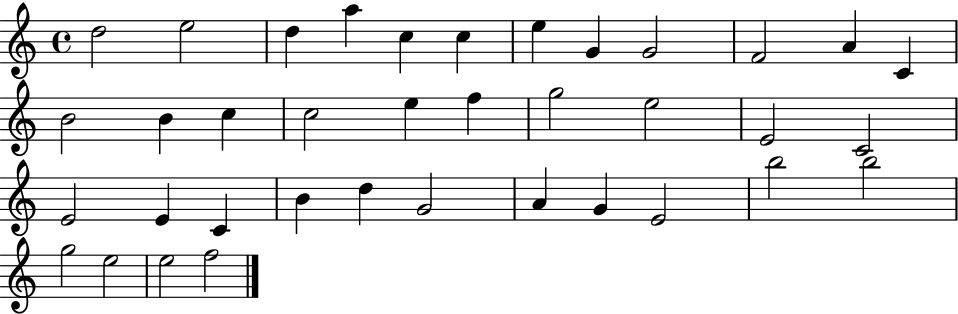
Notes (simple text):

D5/h E5/h D5/q A5/q C5/q C5/q E5/q G4/q G4/h F4/h A4/q C4/q B4/h B4/q C5/q C5/h E5/q F5/q G5/h E5/h E4/h C4/h E4/h E4/q C4/q B4/q D5/q G4/h A4/q G4/q E4/h B5/h B5/h G5/h E5/h E5/h F5/h